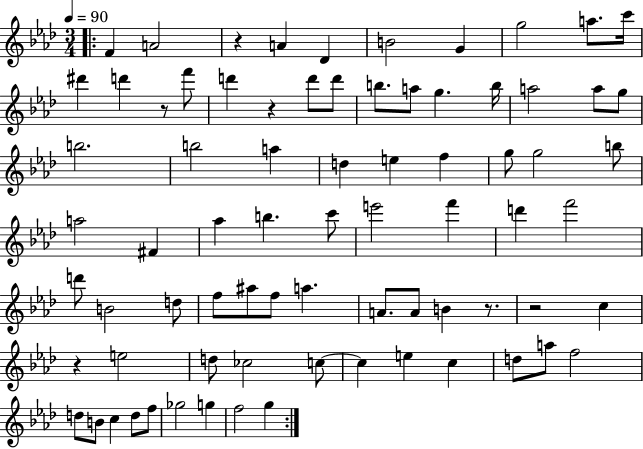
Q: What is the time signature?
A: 3/4